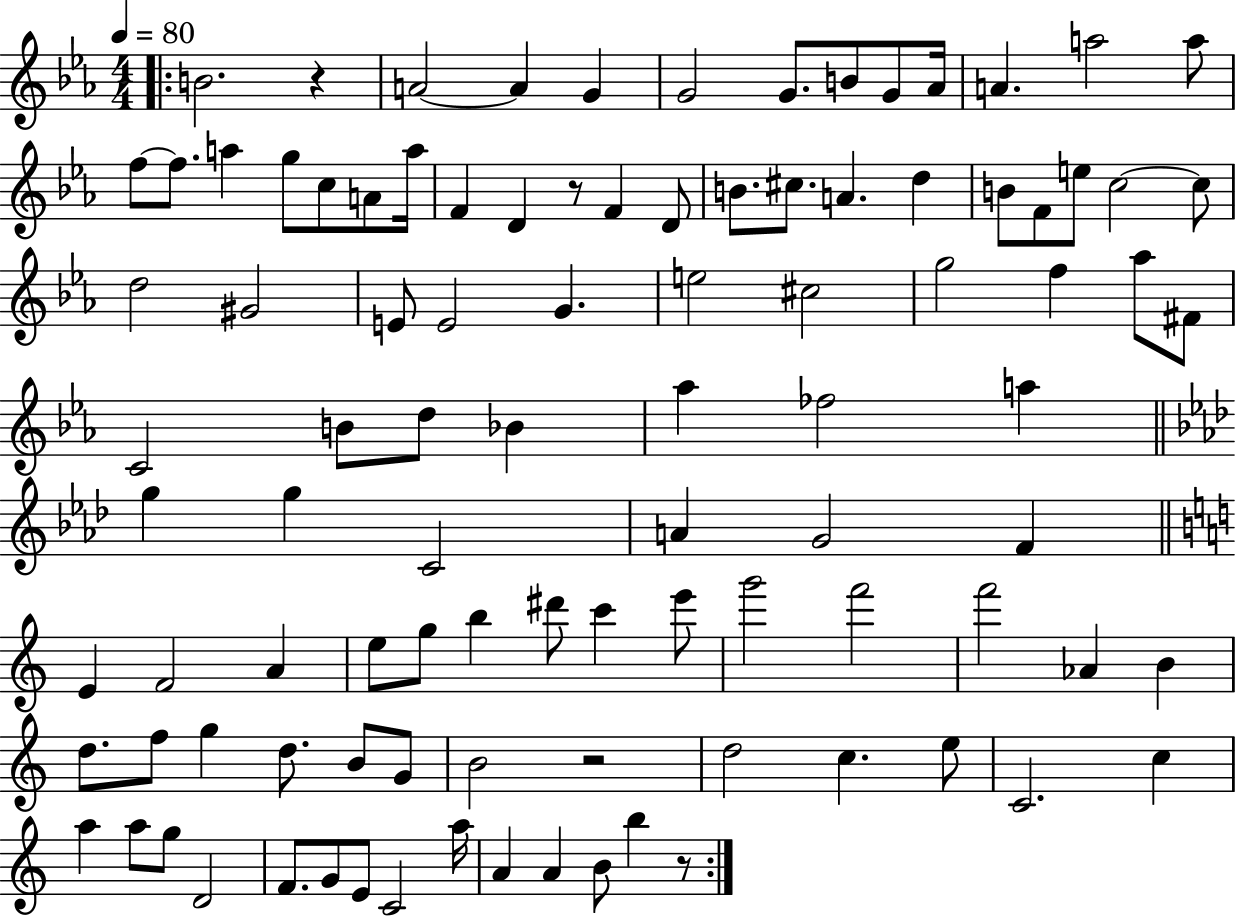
B4/h. R/q A4/h A4/q G4/q G4/h G4/e. B4/e G4/e Ab4/s A4/q. A5/h A5/e F5/e F5/e. A5/q G5/e C5/e A4/e A5/s F4/q D4/q R/e F4/q D4/e B4/e. C#5/e. A4/q. D5/q B4/e F4/e E5/e C5/h C5/e D5/h G#4/h E4/e E4/h G4/q. E5/h C#5/h G5/h F5/q Ab5/e F#4/e C4/h B4/e D5/e Bb4/q Ab5/q Fb5/h A5/q G5/q G5/q C4/h A4/q G4/h F4/q E4/q F4/h A4/q E5/e G5/e B5/q D#6/e C6/q E6/e G6/h F6/h F6/h Ab4/q B4/q D5/e. F5/e G5/q D5/e. B4/e G4/e B4/h R/h D5/h C5/q. E5/e C4/h. C5/q A5/q A5/e G5/e D4/h F4/e. G4/e E4/e C4/h A5/s A4/q A4/q B4/e B5/q R/e